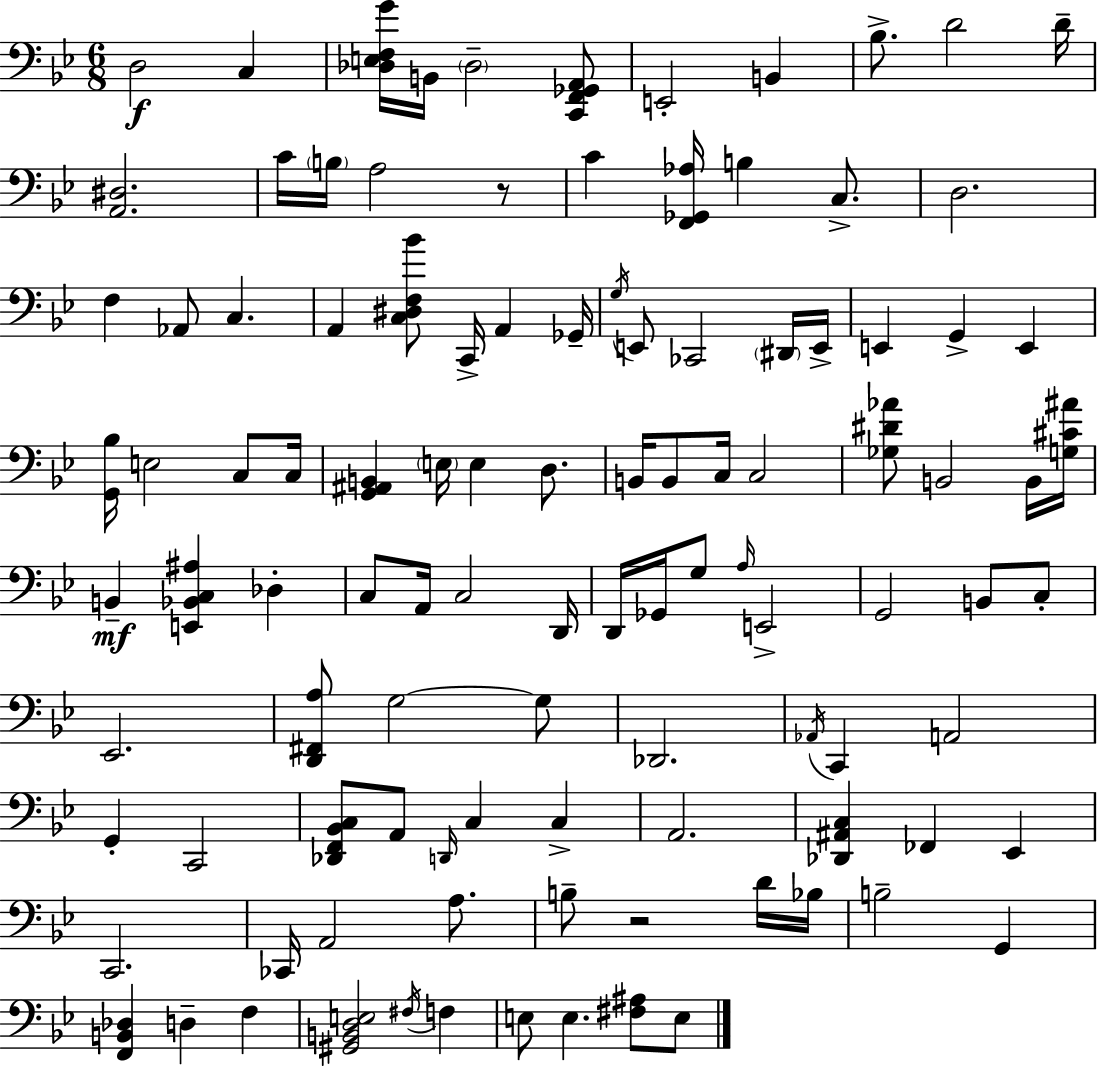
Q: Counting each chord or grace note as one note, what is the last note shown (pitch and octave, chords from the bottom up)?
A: E3